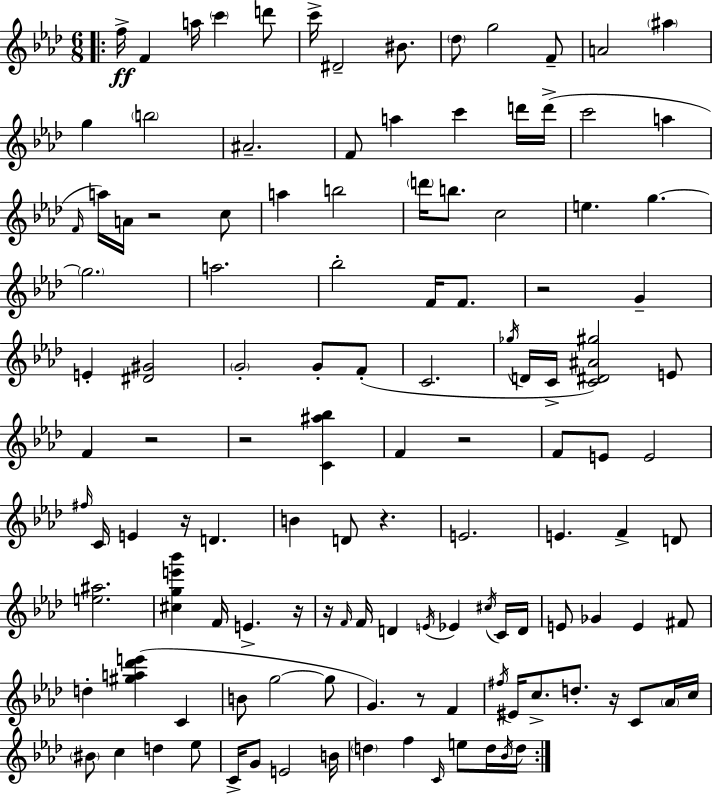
X:1
T:
M:6/8
L:1/8
K:Ab
|: !ff!!accent!f/2 F2 =a/2 c'2 =d' | !accent!c'/2 !tenuto!^D4 ^B3/2 | d g4 !tenuto!F | =A4 ^a2 |
g2 =b4 | !tenuto!^A6 | F =a2 c'2 =d'/2 (!accent!=d'/2 | c'4 =a2 |
{F/2} =a/2) =A/2 z4 c | =a2 =b4 | =d'/2 =b3/2 c4 | =e3 g3- |
g6 | =a6 | .b4 F/2 F3/2 | z4 !tenuto!G2 |
.=E2 [^D^G]4 | .G4 .G (.F | C6 | {/_g/2} =D/2 !accent!C/2 [C^D^A^g]4) =E |
F2 z4 | z4 [C^ab]2 | F2 z4 | F =E =E4 |
{^f/2} C/2 =E2 z/2 =D3 | =B2 =D z3 | =E6 | =E3 !accent!F2 =D |
[=e^a]6 | [^cg=e'b']2 F/2 !accent!=E3 z/2 | z/2 {F/2} F/2 =D2 {/=E/2} _E2 {/^c/2} =C/2 =D/2 | =E _G2 =E2 ^F |
.=d2 ([^g=a_d'=e']2 C2 | =B g4- g | G3) z F2 | {/^f/2} ^E/2 !accent!c3/2 .=d3/2 z/2 C A/2 c/2 |
^B c2 =d2 e | !accent!C/2 G =E4 =B/2 | =d2 f2 {C/2} =e =d/2 {/B/2} =d/2 :|